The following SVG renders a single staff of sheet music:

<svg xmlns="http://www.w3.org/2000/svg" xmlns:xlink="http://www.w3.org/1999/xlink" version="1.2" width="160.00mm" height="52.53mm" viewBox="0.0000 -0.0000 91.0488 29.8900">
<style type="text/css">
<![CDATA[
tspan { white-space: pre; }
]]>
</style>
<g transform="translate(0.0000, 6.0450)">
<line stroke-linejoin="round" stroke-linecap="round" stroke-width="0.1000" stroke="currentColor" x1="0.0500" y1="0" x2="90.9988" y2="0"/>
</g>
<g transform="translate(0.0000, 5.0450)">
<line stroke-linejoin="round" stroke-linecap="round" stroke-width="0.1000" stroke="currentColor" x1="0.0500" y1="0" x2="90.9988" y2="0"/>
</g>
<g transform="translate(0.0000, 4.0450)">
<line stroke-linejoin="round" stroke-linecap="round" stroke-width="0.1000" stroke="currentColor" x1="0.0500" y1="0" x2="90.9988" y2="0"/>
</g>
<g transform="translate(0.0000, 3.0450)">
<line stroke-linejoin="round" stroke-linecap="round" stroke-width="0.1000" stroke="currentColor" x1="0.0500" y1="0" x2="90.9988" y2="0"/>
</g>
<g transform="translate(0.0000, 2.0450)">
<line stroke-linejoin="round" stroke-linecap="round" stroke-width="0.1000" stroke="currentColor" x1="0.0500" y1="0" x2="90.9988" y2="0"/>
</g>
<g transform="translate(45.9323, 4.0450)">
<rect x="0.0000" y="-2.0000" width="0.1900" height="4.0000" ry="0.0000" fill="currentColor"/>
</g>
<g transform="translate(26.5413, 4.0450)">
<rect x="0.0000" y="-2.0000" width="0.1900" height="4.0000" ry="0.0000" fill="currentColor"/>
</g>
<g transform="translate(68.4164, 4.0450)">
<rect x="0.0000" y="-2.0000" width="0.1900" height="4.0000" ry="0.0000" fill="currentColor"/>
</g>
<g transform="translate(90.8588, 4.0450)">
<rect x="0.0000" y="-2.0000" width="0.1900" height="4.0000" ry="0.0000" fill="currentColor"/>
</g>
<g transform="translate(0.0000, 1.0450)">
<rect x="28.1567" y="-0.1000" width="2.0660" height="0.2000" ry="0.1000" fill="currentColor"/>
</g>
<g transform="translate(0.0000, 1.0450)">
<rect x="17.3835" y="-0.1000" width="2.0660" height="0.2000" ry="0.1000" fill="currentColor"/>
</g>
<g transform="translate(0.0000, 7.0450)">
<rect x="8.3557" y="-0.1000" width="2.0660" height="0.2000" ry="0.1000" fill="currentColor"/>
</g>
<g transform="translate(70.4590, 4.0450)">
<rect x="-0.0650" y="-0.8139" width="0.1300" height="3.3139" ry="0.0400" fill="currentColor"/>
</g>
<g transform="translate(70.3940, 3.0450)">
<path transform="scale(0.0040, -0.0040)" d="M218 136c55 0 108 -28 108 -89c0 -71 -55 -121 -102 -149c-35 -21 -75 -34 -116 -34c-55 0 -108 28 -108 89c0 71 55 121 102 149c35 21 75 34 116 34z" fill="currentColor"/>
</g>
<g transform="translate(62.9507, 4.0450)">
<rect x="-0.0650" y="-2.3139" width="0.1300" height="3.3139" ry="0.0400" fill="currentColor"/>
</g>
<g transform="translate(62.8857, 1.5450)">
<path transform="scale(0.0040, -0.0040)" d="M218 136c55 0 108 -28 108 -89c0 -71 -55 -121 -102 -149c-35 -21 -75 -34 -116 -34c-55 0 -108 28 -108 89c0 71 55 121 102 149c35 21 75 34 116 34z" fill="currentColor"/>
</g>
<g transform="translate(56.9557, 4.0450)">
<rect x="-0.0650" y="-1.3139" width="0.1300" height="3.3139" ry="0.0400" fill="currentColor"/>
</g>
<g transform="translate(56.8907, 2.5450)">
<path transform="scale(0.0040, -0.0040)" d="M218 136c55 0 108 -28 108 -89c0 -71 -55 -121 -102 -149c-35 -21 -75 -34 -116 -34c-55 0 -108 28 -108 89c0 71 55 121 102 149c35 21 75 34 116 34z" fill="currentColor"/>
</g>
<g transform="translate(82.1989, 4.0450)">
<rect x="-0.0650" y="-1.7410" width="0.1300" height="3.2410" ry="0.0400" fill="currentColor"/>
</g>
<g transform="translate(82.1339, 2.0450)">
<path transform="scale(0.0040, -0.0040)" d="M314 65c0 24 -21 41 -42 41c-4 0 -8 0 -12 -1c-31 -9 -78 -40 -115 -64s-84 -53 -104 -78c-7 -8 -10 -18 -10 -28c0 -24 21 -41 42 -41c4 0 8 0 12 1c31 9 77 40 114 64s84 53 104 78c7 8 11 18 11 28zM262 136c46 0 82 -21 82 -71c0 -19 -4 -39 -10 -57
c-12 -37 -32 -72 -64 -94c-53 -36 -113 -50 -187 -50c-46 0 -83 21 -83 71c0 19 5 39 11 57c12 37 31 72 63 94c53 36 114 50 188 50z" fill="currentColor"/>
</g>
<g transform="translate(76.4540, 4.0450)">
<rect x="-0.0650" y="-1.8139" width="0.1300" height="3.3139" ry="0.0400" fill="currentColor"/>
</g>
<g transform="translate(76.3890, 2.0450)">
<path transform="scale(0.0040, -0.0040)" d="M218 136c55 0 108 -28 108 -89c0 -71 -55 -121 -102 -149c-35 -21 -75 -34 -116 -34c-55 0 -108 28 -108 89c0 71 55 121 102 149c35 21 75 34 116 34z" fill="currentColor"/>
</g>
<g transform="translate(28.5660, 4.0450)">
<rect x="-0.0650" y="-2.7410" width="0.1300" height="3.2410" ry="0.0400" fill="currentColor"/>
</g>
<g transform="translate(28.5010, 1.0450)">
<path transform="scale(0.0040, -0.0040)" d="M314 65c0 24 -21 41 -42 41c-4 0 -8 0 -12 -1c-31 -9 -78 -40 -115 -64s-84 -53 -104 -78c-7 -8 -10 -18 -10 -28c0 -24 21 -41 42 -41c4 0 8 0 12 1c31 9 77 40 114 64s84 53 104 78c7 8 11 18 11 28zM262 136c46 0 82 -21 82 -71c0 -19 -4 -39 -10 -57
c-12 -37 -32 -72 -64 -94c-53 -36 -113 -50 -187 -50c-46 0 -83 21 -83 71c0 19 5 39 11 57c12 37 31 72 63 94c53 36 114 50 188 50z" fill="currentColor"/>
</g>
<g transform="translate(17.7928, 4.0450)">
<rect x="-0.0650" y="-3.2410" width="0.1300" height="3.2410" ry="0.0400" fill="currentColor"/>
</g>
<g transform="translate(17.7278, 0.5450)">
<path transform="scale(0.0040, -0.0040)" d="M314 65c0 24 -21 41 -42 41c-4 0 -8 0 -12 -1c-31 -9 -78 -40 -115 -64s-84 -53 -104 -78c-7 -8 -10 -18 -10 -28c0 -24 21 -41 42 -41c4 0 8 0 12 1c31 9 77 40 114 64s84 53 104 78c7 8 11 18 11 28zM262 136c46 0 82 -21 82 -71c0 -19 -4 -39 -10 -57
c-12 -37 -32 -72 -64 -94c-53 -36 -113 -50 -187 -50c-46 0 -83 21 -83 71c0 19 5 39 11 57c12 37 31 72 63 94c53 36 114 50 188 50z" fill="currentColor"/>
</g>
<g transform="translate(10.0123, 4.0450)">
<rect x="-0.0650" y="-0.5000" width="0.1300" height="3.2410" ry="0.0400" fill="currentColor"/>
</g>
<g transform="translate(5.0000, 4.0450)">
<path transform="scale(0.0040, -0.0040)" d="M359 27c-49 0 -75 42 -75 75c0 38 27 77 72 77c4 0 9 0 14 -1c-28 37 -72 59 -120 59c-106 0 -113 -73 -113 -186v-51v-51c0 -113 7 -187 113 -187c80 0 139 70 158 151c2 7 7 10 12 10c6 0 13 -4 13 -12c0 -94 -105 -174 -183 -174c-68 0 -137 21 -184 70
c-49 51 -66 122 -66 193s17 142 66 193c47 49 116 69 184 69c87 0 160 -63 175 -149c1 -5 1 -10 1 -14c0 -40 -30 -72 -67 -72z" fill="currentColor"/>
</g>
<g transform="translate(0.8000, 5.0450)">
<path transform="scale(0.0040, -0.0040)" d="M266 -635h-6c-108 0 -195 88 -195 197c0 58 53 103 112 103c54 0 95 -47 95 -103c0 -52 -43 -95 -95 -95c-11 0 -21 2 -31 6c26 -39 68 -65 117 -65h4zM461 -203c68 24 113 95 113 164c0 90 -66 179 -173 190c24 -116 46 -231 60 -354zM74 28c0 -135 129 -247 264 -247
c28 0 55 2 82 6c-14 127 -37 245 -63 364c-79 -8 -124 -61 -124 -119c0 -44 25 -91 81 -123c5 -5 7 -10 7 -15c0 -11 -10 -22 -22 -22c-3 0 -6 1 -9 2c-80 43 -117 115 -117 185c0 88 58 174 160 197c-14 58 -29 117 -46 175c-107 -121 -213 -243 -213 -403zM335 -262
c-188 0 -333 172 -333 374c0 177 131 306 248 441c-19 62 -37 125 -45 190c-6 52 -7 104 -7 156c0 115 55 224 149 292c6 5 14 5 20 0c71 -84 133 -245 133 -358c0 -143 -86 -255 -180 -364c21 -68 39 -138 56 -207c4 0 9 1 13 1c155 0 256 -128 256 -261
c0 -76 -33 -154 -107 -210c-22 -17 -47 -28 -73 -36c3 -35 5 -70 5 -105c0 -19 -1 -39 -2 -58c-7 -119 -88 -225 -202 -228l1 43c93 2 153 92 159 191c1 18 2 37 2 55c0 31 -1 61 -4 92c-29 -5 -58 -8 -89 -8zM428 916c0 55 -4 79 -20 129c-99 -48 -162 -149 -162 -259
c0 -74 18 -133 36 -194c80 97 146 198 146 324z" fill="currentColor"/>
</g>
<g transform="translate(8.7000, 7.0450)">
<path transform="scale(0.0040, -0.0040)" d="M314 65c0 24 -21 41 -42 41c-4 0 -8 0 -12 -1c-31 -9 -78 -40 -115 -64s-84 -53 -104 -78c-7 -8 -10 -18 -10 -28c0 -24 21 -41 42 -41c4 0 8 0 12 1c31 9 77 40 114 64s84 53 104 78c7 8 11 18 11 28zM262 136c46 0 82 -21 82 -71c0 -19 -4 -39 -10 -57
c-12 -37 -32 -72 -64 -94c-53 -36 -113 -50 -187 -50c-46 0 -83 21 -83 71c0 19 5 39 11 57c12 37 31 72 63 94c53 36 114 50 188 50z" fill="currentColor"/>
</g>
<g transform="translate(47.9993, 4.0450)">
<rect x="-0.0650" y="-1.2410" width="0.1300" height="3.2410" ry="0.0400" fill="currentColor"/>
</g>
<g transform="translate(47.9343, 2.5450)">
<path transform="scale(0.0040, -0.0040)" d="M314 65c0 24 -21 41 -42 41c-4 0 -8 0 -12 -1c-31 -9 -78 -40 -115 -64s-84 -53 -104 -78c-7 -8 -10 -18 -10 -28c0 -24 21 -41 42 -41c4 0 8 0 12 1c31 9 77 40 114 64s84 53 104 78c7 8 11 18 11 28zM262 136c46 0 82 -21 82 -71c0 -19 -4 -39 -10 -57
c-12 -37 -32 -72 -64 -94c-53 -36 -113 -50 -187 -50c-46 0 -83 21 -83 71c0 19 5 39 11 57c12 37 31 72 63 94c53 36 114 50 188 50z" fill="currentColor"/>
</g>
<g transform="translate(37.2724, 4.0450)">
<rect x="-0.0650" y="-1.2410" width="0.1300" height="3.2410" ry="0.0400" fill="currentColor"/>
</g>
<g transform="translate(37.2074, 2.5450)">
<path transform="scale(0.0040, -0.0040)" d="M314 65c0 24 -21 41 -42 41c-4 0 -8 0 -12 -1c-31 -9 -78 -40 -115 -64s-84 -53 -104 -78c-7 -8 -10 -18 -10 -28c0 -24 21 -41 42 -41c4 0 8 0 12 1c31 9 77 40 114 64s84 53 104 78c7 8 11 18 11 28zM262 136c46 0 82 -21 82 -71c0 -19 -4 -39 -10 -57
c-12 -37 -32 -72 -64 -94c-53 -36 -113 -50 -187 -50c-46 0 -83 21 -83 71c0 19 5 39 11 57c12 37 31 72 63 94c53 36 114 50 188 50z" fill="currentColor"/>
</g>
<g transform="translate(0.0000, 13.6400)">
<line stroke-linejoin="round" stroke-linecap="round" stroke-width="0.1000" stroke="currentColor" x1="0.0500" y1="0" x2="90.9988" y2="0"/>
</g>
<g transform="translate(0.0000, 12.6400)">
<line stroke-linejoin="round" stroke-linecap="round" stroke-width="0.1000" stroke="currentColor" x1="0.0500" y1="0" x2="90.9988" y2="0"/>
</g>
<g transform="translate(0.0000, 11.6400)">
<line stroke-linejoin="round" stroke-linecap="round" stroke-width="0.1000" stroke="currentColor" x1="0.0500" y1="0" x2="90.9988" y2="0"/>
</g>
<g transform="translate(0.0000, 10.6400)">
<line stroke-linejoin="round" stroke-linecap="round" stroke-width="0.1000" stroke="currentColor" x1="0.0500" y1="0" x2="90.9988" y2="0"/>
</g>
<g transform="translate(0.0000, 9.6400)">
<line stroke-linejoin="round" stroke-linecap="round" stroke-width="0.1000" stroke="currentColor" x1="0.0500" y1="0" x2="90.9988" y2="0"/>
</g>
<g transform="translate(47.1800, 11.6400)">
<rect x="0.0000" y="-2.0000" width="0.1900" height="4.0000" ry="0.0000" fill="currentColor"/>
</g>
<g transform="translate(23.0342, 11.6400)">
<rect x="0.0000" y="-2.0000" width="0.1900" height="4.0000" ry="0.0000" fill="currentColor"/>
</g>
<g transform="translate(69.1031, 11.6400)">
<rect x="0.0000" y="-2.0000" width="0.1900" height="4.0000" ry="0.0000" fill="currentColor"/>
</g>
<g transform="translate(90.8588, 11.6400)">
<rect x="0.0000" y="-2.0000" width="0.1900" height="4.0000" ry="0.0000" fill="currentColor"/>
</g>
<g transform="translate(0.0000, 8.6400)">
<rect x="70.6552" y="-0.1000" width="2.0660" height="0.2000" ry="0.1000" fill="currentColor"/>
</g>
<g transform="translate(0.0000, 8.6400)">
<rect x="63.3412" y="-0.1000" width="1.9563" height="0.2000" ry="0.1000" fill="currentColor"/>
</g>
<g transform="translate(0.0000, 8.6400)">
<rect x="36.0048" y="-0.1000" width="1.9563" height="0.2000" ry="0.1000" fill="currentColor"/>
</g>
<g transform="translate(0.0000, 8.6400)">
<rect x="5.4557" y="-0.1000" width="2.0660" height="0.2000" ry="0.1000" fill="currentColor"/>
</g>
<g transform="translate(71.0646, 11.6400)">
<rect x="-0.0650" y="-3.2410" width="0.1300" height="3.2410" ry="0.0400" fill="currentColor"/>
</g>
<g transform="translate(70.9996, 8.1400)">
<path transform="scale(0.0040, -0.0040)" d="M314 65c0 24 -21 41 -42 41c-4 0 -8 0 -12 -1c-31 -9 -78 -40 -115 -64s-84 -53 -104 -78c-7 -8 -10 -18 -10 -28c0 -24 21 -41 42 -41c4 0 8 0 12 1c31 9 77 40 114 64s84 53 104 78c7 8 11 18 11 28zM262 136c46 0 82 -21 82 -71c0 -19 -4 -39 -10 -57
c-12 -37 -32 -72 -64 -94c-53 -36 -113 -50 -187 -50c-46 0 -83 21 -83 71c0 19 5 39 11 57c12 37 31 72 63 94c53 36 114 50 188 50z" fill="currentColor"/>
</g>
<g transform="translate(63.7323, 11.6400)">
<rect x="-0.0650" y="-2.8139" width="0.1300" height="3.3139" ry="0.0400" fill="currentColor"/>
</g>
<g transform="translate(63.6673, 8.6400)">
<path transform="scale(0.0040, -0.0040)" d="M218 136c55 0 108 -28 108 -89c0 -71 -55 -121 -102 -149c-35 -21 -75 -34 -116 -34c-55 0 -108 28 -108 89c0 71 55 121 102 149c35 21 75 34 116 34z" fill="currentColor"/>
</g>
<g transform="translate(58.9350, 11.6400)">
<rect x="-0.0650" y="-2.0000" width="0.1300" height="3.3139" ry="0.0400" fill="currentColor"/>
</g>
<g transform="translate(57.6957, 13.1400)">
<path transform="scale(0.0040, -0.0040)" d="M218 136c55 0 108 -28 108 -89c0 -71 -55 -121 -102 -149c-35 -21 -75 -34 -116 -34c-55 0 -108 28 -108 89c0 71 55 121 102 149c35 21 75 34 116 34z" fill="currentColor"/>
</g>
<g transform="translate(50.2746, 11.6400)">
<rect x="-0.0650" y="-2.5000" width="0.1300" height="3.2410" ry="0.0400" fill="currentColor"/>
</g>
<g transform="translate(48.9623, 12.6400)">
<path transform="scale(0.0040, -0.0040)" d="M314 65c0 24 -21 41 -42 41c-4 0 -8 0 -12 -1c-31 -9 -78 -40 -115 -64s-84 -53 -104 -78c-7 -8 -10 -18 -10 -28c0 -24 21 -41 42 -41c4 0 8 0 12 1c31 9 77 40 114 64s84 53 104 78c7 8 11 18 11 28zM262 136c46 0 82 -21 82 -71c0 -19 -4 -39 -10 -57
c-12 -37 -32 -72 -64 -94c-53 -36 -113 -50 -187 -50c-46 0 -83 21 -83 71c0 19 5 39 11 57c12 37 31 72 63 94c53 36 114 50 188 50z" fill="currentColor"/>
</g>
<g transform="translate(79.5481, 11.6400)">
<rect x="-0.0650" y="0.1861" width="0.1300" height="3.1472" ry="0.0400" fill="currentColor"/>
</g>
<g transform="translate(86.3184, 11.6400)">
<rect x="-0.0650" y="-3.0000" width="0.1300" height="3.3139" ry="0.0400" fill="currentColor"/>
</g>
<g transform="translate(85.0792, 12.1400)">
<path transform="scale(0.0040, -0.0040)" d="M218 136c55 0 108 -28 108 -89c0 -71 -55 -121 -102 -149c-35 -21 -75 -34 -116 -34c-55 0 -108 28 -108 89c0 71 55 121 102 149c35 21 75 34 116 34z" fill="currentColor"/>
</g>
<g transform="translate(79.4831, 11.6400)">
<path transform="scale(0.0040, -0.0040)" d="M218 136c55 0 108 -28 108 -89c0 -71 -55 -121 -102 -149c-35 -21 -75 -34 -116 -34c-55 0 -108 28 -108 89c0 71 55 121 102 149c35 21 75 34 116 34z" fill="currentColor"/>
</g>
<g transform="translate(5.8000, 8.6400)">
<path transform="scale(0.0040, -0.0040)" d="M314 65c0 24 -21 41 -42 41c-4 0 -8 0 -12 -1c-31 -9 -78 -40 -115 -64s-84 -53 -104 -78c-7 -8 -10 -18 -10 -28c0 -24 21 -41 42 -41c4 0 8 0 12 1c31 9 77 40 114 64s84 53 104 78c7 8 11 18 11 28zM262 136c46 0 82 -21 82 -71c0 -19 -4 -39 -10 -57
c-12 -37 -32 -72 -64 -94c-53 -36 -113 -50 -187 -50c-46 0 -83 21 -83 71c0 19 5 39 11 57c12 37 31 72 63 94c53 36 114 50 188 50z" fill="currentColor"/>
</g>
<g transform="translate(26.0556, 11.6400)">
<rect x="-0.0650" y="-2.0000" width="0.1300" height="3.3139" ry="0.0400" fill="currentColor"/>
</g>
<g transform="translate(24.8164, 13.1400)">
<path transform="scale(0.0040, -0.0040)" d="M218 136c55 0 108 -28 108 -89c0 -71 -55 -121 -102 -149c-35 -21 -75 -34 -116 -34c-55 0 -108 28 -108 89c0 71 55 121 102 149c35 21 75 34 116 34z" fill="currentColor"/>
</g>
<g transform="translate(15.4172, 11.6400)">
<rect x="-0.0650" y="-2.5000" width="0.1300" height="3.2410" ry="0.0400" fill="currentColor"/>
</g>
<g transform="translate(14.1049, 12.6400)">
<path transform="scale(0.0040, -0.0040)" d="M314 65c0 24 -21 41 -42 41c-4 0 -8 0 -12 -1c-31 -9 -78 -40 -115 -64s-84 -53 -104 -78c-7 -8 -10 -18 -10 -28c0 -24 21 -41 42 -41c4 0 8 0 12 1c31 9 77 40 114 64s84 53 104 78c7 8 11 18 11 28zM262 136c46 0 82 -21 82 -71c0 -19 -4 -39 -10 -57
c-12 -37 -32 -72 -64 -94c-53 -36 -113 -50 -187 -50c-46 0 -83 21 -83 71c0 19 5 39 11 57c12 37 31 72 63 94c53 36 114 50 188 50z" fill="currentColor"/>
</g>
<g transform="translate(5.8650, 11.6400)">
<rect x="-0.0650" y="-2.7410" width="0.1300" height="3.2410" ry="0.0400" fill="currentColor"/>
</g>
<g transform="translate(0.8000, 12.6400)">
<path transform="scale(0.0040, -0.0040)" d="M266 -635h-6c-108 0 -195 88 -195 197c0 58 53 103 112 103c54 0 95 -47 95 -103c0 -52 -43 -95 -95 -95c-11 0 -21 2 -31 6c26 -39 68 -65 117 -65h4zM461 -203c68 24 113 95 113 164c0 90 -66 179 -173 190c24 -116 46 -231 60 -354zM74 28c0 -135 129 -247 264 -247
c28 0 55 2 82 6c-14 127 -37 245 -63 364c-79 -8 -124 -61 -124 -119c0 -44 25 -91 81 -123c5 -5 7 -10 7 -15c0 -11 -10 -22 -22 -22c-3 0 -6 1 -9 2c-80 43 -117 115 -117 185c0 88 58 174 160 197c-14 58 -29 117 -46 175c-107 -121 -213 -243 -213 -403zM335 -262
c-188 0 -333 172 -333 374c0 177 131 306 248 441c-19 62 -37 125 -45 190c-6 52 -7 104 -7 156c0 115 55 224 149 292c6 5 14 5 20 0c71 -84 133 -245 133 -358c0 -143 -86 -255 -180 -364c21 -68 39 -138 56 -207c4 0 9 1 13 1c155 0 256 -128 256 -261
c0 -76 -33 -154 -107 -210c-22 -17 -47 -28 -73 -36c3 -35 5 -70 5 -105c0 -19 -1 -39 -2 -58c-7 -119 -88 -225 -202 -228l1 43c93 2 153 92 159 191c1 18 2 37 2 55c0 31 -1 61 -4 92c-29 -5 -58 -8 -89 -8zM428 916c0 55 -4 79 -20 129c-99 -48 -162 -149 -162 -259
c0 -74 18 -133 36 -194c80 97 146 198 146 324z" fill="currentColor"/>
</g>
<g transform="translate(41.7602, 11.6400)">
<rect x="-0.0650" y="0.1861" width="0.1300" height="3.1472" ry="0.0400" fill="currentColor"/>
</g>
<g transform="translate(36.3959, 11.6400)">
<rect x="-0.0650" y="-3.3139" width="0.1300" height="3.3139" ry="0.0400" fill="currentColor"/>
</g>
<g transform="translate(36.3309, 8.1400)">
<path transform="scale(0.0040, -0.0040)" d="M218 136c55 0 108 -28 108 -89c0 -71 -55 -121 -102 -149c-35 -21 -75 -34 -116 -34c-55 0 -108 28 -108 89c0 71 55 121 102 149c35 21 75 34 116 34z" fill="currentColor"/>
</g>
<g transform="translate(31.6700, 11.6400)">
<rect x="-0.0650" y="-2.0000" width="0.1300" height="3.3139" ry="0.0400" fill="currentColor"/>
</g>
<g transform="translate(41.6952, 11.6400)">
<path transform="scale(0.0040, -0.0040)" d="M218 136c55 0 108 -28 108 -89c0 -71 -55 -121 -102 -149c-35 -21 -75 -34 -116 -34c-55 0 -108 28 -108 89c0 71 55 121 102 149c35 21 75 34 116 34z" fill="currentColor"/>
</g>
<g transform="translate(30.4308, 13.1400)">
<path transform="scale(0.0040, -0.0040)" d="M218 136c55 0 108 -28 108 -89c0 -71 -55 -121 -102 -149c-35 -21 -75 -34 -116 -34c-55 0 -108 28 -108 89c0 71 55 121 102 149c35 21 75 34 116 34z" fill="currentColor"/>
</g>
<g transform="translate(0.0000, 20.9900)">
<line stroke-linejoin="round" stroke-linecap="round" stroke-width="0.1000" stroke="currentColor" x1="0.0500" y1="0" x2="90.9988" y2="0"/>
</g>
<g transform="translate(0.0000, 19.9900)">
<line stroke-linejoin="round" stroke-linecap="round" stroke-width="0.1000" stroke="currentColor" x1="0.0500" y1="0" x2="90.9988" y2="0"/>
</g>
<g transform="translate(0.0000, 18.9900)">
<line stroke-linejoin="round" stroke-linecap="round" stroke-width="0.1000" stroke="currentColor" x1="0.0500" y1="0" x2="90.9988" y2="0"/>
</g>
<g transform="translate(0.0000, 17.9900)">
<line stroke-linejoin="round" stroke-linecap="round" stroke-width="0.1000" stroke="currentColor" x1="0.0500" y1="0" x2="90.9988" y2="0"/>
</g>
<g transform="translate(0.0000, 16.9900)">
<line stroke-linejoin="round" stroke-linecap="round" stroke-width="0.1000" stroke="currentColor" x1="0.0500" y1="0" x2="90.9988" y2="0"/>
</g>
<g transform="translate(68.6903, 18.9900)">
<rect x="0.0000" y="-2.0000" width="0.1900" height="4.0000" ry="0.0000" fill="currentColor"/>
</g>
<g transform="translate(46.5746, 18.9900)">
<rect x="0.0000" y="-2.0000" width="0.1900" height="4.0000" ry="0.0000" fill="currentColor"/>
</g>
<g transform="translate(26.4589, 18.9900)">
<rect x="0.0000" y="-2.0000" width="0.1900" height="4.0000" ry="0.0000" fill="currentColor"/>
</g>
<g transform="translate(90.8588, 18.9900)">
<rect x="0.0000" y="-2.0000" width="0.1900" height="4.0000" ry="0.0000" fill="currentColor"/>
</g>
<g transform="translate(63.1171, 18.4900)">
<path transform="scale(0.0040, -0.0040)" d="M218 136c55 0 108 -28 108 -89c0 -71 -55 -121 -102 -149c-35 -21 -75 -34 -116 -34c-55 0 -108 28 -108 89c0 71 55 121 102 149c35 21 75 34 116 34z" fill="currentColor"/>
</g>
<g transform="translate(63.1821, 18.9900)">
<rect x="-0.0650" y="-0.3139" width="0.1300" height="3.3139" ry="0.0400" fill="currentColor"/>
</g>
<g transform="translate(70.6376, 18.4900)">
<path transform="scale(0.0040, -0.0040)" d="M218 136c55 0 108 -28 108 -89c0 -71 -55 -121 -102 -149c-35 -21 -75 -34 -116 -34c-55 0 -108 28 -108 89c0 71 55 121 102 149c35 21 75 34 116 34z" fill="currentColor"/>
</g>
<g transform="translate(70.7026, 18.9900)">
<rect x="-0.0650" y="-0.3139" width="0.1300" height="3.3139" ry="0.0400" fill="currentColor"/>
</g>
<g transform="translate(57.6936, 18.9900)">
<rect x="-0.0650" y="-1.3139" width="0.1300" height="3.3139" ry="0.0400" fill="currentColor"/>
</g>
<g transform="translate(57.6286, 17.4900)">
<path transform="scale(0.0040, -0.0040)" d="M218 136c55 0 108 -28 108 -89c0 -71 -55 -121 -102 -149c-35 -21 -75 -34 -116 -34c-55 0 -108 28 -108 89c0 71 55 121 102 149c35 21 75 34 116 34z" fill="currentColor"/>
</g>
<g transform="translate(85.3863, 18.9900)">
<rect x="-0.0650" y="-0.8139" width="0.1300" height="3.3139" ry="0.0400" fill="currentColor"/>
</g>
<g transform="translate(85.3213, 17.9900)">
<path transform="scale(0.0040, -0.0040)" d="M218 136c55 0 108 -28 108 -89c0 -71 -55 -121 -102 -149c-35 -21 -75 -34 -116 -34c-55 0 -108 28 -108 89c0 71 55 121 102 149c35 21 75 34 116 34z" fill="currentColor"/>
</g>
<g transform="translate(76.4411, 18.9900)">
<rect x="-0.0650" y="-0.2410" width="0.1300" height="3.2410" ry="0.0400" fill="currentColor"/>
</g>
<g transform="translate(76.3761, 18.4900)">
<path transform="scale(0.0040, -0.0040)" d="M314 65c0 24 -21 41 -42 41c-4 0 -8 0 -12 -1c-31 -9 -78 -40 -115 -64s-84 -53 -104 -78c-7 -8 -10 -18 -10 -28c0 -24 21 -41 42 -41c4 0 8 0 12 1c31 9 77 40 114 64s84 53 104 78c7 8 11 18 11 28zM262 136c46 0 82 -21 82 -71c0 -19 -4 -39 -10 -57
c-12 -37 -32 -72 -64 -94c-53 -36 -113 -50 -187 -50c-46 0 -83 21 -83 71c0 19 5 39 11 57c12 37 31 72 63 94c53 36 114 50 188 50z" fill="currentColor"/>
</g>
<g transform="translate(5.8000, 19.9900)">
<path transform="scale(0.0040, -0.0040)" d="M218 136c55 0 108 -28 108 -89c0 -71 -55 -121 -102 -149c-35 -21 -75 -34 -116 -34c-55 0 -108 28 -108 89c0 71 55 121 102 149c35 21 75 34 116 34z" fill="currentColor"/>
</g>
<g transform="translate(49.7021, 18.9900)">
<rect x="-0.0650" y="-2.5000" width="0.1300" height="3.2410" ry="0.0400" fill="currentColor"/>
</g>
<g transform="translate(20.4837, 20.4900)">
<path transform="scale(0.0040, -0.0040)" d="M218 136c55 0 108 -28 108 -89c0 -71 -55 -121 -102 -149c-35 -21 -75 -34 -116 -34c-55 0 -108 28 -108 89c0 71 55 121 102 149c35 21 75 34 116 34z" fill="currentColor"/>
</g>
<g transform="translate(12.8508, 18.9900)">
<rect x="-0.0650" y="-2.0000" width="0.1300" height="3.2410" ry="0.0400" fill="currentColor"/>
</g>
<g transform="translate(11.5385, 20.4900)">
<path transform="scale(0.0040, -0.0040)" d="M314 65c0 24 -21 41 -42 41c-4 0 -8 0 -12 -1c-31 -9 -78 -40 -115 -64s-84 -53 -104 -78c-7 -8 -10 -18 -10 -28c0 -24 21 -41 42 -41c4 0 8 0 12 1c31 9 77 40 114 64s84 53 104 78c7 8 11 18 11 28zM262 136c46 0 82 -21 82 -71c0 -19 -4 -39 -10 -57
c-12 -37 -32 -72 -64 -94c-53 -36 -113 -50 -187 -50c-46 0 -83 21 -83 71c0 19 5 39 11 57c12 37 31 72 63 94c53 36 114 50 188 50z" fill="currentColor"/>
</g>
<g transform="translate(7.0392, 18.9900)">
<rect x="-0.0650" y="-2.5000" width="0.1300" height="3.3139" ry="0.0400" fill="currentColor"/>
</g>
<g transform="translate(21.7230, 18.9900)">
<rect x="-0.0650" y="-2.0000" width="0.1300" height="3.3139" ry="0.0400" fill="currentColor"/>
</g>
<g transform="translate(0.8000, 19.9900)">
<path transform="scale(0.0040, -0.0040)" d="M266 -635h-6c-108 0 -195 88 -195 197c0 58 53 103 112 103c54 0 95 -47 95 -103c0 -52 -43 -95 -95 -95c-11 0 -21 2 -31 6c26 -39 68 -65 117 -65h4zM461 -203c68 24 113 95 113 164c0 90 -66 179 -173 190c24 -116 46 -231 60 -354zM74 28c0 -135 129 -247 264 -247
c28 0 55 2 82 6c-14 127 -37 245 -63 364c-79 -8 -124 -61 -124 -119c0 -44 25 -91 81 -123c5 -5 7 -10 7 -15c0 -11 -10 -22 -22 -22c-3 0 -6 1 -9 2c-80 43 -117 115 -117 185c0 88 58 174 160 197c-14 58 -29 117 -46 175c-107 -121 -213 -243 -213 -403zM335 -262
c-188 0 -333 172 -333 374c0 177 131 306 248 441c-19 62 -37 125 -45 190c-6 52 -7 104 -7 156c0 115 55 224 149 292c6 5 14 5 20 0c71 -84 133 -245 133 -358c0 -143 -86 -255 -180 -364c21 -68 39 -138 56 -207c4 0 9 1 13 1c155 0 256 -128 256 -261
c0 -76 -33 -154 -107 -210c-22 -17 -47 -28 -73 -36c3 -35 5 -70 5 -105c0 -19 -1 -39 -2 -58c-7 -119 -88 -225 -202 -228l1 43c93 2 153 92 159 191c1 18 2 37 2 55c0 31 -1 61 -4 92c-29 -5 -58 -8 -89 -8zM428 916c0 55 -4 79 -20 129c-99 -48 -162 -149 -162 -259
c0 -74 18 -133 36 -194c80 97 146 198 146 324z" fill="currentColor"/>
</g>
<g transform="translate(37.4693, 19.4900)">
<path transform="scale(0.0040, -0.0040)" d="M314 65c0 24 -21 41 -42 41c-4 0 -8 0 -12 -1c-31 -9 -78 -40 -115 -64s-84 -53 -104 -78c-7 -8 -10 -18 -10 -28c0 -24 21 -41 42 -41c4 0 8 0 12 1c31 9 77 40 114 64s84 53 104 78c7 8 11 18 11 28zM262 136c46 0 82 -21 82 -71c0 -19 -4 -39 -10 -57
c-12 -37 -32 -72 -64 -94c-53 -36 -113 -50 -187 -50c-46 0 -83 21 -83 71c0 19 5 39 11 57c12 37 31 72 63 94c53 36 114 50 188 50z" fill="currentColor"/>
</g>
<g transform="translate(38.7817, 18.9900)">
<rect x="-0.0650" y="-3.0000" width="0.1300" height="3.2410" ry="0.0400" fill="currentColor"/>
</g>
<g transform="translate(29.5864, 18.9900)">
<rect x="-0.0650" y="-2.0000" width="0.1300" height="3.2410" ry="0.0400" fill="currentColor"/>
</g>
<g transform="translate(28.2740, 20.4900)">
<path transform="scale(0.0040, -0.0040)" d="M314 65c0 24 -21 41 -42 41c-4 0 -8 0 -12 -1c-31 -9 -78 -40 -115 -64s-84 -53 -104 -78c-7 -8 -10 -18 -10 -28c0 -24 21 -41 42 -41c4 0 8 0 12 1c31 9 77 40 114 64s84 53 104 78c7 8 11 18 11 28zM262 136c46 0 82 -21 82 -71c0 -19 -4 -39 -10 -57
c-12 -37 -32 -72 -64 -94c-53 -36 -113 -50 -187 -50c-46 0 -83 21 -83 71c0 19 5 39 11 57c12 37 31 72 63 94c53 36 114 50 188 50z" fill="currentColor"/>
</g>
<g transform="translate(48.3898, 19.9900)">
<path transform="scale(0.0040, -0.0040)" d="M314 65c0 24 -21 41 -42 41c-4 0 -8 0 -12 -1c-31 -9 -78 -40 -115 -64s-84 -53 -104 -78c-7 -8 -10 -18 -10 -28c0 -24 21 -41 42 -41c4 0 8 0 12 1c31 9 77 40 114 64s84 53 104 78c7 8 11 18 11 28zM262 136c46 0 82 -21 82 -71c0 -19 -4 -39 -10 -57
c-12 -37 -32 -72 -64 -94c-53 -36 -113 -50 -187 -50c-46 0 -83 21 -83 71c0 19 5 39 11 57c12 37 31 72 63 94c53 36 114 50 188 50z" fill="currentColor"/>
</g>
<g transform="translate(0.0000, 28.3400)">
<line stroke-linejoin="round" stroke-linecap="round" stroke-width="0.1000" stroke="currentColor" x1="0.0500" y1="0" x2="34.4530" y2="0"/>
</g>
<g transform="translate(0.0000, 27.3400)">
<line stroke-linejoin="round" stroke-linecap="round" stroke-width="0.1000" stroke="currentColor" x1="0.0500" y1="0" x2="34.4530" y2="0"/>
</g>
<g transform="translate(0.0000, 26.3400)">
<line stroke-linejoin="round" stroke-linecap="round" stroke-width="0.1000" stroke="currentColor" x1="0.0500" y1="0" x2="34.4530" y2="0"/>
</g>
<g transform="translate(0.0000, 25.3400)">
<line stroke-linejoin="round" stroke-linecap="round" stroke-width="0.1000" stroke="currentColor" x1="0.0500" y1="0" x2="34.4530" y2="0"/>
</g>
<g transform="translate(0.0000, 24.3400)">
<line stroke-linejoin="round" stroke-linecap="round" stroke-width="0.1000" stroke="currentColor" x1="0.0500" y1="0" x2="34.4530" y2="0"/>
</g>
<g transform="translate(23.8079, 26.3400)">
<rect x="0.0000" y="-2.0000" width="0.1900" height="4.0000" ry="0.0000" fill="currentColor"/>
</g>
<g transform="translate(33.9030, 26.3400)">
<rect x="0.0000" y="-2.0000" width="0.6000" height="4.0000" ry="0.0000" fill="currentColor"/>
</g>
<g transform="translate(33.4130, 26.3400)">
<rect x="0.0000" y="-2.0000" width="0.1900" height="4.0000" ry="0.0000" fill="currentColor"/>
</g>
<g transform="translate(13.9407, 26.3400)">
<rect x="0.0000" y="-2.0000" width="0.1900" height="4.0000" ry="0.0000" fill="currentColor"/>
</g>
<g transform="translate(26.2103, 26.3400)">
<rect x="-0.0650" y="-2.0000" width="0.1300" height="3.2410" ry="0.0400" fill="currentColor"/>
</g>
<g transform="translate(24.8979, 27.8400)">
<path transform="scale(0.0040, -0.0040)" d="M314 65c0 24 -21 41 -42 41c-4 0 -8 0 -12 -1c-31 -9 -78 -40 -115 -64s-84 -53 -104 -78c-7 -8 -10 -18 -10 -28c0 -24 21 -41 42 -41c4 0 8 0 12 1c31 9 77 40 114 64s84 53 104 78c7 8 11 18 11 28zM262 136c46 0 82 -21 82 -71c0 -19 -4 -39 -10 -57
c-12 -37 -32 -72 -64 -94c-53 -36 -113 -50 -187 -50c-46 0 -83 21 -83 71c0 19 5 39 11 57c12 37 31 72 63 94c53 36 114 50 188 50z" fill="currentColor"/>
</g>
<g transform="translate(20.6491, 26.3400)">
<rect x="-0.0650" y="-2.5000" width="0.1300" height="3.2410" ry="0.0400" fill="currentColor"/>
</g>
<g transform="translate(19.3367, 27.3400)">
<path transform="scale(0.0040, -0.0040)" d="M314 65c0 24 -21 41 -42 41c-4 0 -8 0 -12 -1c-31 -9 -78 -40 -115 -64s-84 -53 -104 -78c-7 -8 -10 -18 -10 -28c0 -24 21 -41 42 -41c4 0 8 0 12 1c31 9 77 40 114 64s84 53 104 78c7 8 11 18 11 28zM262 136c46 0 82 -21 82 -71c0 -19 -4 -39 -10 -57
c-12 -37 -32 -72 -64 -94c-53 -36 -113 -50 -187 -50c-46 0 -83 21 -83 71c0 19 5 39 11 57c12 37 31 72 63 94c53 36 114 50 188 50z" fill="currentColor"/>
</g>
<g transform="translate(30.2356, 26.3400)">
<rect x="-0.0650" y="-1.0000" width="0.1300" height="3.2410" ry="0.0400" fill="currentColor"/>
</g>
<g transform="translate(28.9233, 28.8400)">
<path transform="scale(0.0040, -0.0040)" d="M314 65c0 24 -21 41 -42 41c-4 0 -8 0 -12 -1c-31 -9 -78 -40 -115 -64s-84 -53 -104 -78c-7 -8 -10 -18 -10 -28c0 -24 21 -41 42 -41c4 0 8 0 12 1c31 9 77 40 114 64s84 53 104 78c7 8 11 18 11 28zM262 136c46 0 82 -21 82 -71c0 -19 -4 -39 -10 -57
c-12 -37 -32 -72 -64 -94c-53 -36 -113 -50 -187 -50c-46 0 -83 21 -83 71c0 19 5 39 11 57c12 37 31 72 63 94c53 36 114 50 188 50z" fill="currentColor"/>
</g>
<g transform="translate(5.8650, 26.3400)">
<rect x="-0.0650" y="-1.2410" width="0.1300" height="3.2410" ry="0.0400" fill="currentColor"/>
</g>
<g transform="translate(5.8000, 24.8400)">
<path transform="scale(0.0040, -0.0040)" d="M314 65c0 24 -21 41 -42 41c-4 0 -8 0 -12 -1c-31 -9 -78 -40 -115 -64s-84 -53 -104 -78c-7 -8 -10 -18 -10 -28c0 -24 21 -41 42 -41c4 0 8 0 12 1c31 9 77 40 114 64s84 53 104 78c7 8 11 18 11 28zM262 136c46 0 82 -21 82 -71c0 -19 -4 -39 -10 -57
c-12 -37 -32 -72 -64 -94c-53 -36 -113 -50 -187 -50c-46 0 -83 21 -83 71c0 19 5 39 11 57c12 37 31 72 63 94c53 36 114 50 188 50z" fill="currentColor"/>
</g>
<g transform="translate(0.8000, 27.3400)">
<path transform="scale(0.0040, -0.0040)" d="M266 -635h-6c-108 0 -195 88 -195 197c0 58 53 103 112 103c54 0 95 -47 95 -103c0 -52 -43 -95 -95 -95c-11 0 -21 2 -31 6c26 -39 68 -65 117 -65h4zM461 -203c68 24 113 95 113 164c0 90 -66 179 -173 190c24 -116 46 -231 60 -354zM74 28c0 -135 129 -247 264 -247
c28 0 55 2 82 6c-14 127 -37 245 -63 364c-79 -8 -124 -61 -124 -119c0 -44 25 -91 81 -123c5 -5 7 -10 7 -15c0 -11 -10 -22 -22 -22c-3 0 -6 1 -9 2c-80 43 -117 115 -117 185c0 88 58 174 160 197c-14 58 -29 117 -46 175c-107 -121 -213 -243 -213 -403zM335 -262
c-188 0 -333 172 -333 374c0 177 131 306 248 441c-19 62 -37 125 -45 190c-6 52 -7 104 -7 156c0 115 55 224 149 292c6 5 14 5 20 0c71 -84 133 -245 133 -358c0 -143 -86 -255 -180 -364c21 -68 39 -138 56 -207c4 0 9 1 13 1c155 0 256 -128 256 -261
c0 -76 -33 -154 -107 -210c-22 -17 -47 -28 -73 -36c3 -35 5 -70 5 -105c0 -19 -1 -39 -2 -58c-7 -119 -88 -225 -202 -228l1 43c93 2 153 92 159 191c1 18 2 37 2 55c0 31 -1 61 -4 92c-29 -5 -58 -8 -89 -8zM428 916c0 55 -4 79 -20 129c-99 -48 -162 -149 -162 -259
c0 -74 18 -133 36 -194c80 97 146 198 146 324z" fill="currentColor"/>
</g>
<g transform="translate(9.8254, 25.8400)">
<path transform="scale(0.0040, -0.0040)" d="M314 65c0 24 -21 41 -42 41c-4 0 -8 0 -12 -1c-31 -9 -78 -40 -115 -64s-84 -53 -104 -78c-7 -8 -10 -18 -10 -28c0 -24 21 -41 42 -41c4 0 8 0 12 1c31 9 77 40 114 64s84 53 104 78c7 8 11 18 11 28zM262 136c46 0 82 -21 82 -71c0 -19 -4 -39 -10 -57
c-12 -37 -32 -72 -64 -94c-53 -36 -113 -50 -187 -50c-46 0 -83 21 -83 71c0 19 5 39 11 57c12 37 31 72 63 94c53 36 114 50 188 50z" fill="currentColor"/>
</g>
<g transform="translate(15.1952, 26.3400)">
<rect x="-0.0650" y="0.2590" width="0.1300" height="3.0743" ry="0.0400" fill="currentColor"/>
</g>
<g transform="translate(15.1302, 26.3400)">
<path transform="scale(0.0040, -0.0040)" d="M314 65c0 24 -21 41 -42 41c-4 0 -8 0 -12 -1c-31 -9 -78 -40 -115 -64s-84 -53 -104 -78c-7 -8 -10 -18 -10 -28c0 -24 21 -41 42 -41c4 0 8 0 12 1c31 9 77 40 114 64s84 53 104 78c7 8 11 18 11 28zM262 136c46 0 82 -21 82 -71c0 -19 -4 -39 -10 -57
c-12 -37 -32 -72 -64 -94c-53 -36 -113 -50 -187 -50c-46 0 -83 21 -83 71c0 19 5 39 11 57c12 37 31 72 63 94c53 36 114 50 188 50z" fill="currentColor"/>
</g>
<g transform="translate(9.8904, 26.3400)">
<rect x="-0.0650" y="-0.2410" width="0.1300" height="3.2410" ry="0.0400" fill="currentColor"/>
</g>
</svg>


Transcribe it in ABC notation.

X:1
T:
M:C
L:1/8
K:C
C4 b4 | a4 e4 | e4 e2 g2 | d2 f2 f4 |
a4 G4 | F2 F2 b2 B2 | G4 F2 a2 | b4 B2 A2 |
G2 F4 F2 | F4 A4 | G4 e2 c2 | c2 c4 d2 |
e4 c4 | B4 G4 | F4 D4 |]